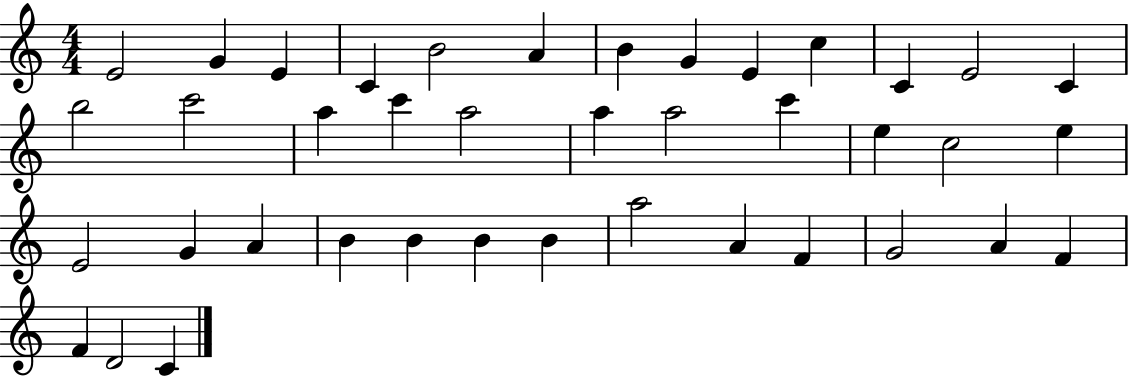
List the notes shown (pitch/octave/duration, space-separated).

E4/h G4/q E4/q C4/q B4/h A4/q B4/q G4/q E4/q C5/q C4/q E4/h C4/q B5/h C6/h A5/q C6/q A5/h A5/q A5/h C6/q E5/q C5/h E5/q E4/h G4/q A4/q B4/q B4/q B4/q B4/q A5/h A4/q F4/q G4/h A4/q F4/q F4/q D4/h C4/q